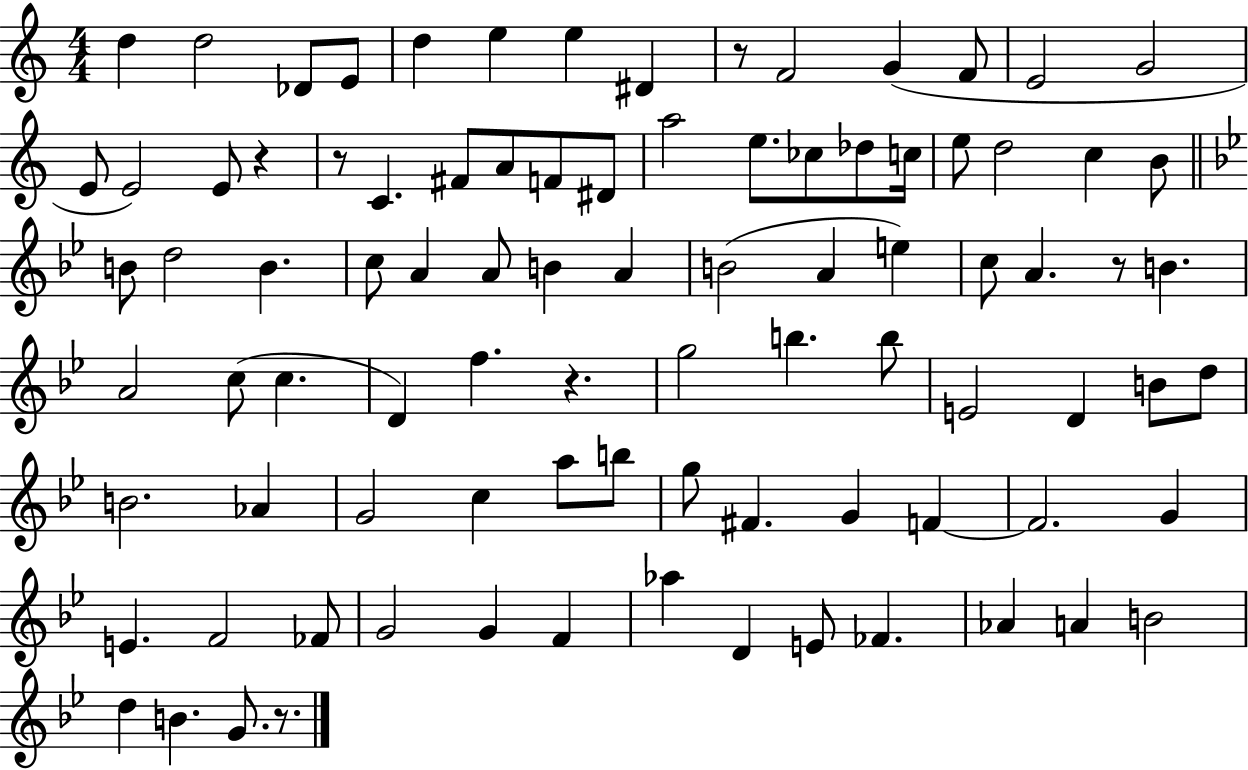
{
  \clef treble
  \numericTimeSignature
  \time 4/4
  \key c \major
  d''4 d''2 des'8 e'8 | d''4 e''4 e''4 dis'4 | r8 f'2 g'4( f'8 | e'2 g'2 | \break e'8 e'2) e'8 r4 | r8 c'4. fis'8 a'8 f'8 dis'8 | a''2 e''8. ces''8 des''8 c''16 | e''8 d''2 c''4 b'8 | \break \bar "||" \break \key bes \major b'8 d''2 b'4. | c''8 a'4 a'8 b'4 a'4 | b'2( a'4 e''4) | c''8 a'4. r8 b'4. | \break a'2 c''8( c''4. | d'4) f''4. r4. | g''2 b''4. b''8 | e'2 d'4 b'8 d''8 | \break b'2. aes'4 | g'2 c''4 a''8 b''8 | g''8 fis'4. g'4 f'4~ | f'2. g'4 | \break e'4. f'2 fes'8 | g'2 g'4 f'4 | aes''4 d'4 e'8 fes'4. | aes'4 a'4 b'2 | \break d''4 b'4. g'8. r8. | \bar "|."
}